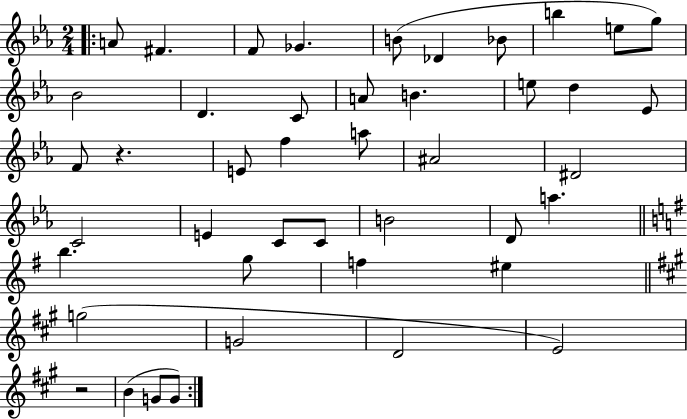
{
  \clef treble
  \numericTimeSignature
  \time 2/4
  \key ees \major
  \repeat volta 2 { \bar ".|:" a'8 fis'4. | f'8 ges'4. | b'8( des'4 bes'8 | b''4 e''8 g''8) | \break bes'2 | d'4. c'8 | a'8 b'4. | e''8 d''4 ees'8 | \break f'8 r4. | e'8 f''4 a''8 | ais'2 | dis'2 | \break c'2 | e'4 c'8 c'8 | b'2 | d'8 a''4. | \break \bar "||" \break \key e \minor b''4. g''8 | f''4 eis''4 | \bar "||" \break \key a \major g''2( | g'2 | d'2 | e'2) | \break r2 | b'4( g'8 g'8) | }
}